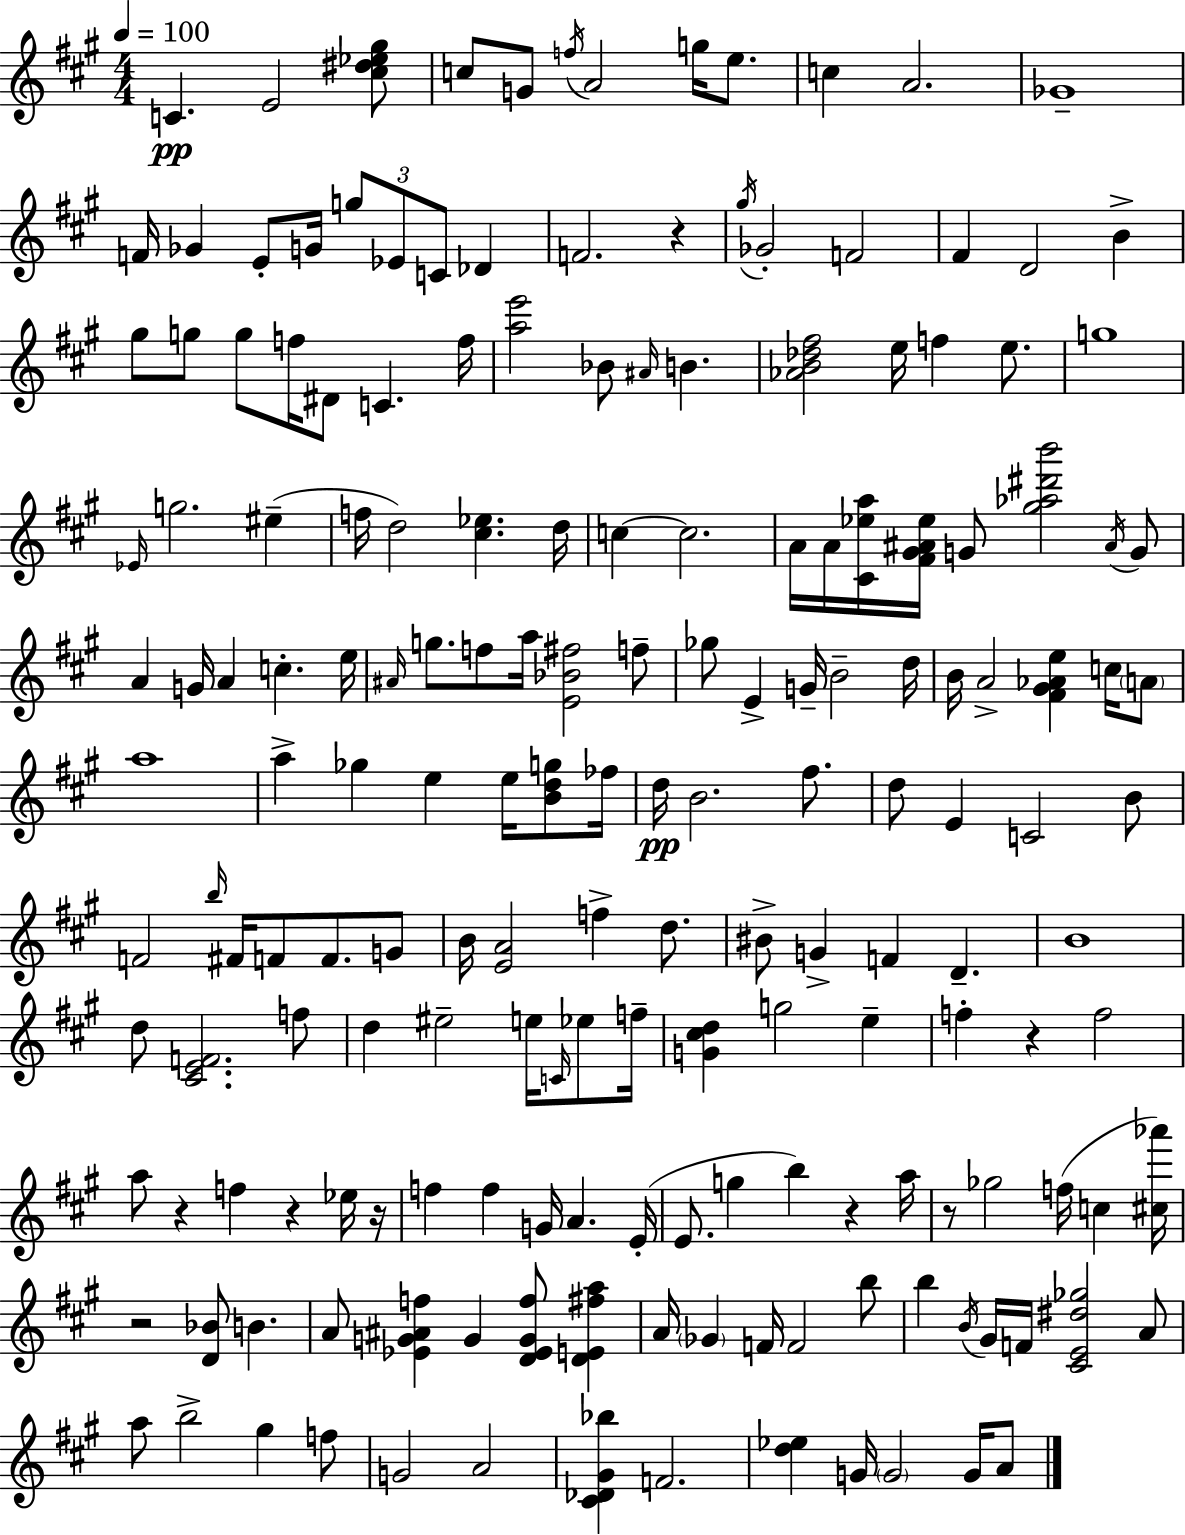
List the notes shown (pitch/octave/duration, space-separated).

C4/q. E4/h [C#5,D#5,Eb5,G#5]/e C5/e G4/e {F5/s} A4/h G5/s E5/e. C5/q A4/h. Gb4/w F4/s Gb4/q E4/e G4/s 3(G5/e Eb4/e C4/e) Db4/q F4/h. R/q {G#5/s} Gb4/h F4/h F#4/q D4/h B4/q G#5/e G5/e G5/e F5/s D#4/e C4/q. F5/s [A5,E6]/h Bb4/e {A#4/s} B4/q. [Ab4,B4,Db5,F#5]/h E5/s F5/q E5/e. G5/w {Eb4/s} G5/h. E#5/q F5/s D5/h [C#5,Eb5]/q. D5/s C5/q C5/h. A4/s A4/s [C#4,Eb5,A5]/s [F#4,G#4,A#4,Eb5]/s G4/e [G#5,Ab5,D#6,B6]/h {A#4/s} G4/e A4/q G4/s A4/q C5/q. E5/s {A#4/s} G5/e. F5/e A5/s [E4,Bb4,F#5]/h F5/e Gb5/e E4/q G4/s B4/h D5/s B4/s A4/h [F#4,G#4,Ab4,E5]/q C5/s A4/e A5/w A5/q Gb5/q E5/q E5/s [B4,D5,G5]/e Fb5/s D5/s B4/h. F#5/e. D5/e E4/q C4/h B4/e F4/h {B5/s} F#4/s F4/e F4/e. G4/e B4/s [E4,A4]/h F5/q D5/e. B#4/e G4/q F4/q D4/q. B4/w D5/e [C#4,E4,F4]/h. F5/e D5/q E#5/h E5/s {C4/s} Eb5/e F5/s [G4,C#5,D5]/q G5/h E5/q F5/q R/q F5/h A5/e R/q F5/q R/q Eb5/s R/s F5/q F5/q G4/s A4/q. E4/s E4/e. G5/q B5/q R/q A5/s R/e Gb5/h F5/s C5/q [C#5,Ab6]/s R/h [D4,Bb4]/e B4/q. A4/e [Eb4,G4,A#4,F5]/q G4/q [D4,Eb4,G4,F5]/e [D4,E4,F#5,A5]/q A4/s Gb4/q F4/s F4/h B5/e B5/q {B4/s} G#4/s F4/s [C#4,E4,D#5,Gb5]/h A4/e A5/e B5/h G#5/q F5/e G4/h A4/h [C#4,Db4,G#4,Bb5]/q F4/h. [D5,Eb5]/q G4/s G4/h G4/s A4/e